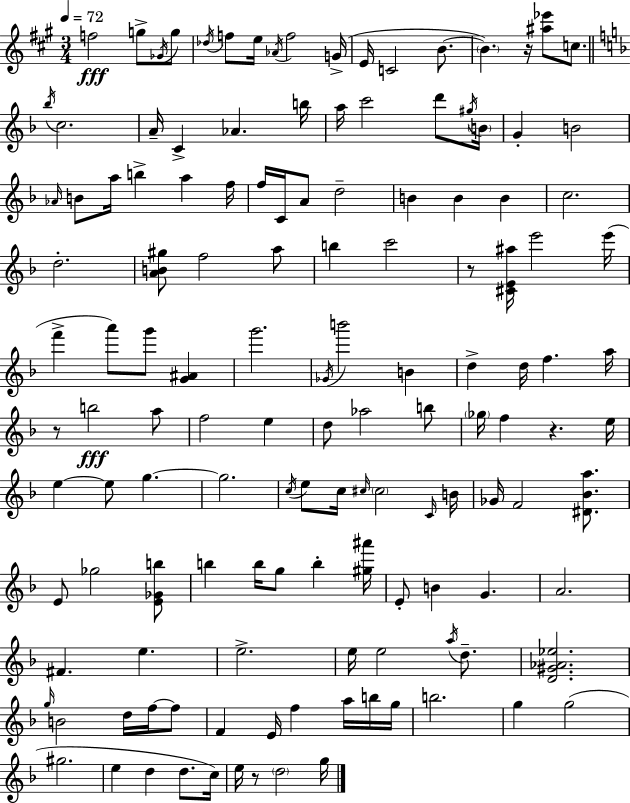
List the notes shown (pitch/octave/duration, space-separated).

F5/h G5/e {Gb4/s} G5/e {Db5/s} F5/e E5/s {Ab4/s} F5/h G4/s E4/s C4/h B4/e. B4/q. R/s [A#5,Eb6]/e C5/e. {Bb5/s} C5/h. A4/s C4/q Ab4/q. B5/s A5/s C6/h D6/e {G#5/s} B4/s G4/q B4/h {Ab4/s} B4/e A5/s B5/q A5/q F5/s F5/s C4/s A4/e D5/h B4/q B4/q B4/q C5/h. D5/h. [A4,B4,G#5]/e F5/h A5/e B5/q C6/h R/e [C#4,E4,A#5]/s E6/h E6/s F6/q A6/e G6/e [G4,A#4]/q G6/h. {Gb4/s} B6/h B4/q D5/q D5/s F5/q. A5/s R/e B5/h A5/e F5/h E5/q D5/e Ab5/h B5/e Gb5/s F5/q R/q. E5/s E5/q E5/e G5/q. G5/h. {C5/s} E5/e C5/s {C#5/s} C#5/h {C4/s} B4/s Gb4/s F4/h [D#4,Bb4,A5]/e. E4/e Gb5/h [E4,Gb4,B5]/e B5/q B5/s G5/e B5/q [G#5,A#6]/s E4/e B4/q G4/q. A4/h. F#4/q. E5/q. E5/h. E5/s E5/h {A5/s} D5/e. [D4,G#4,Ab4,Eb5]/h. {G5/s} B4/h D5/s F5/s F5/e F4/q E4/s F5/q A5/s B5/s G5/s B5/h. G5/q G5/h G#5/h. E5/q D5/q D5/e. C5/s E5/s R/e D5/h G5/s